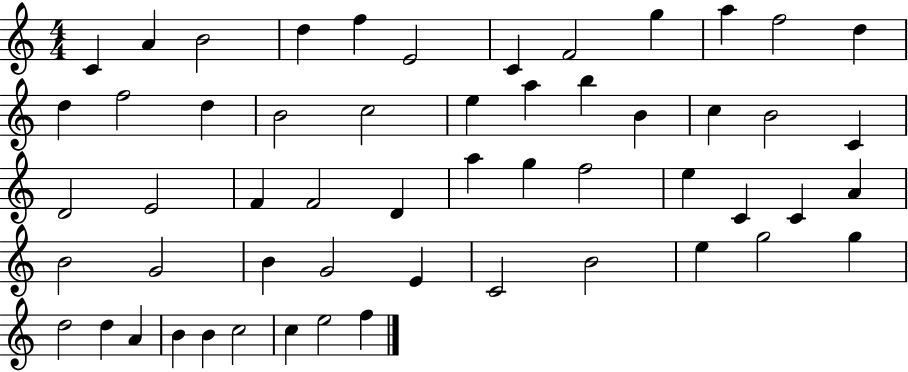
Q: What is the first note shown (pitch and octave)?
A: C4